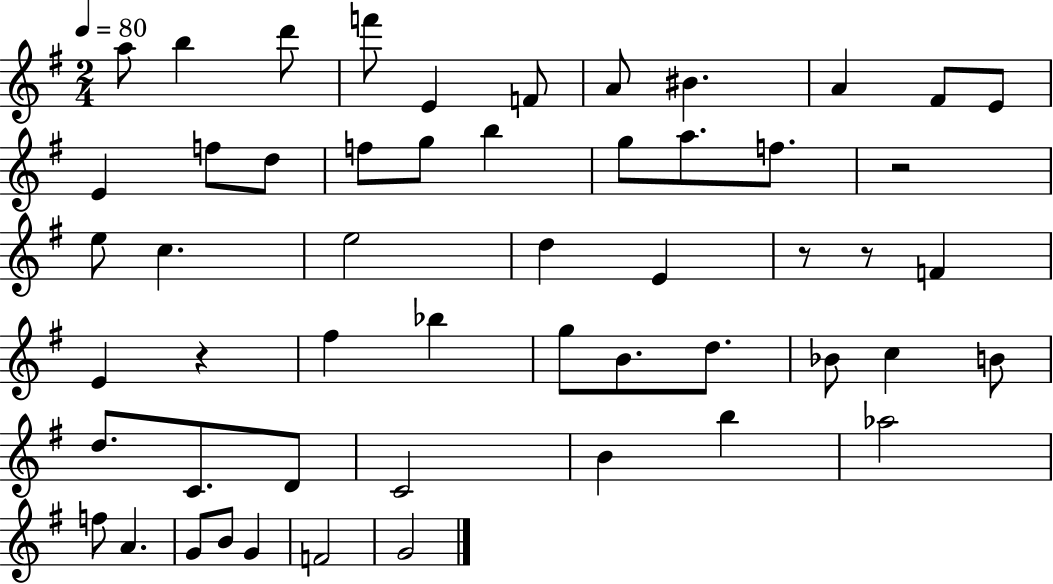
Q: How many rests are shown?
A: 4